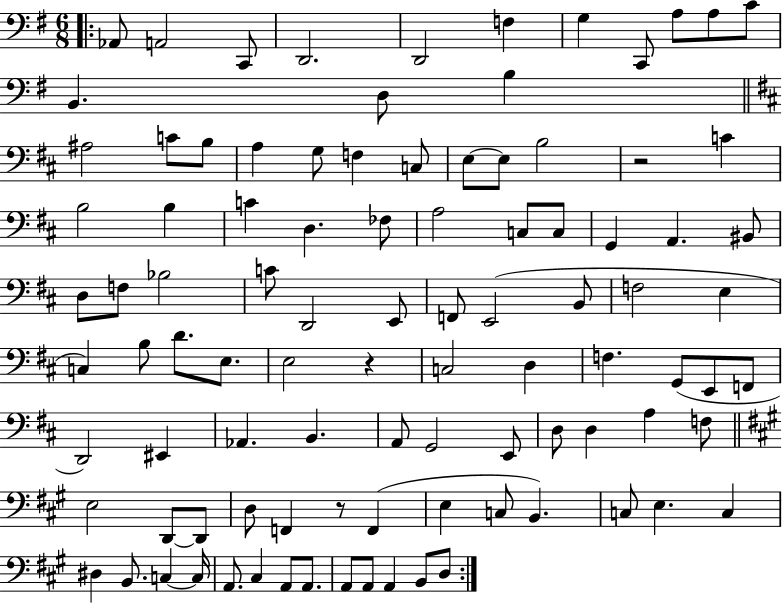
{
  \clef bass
  \numericTimeSignature
  \time 6/8
  \key g \major
  \repeat volta 2 { \bar ".|:" aes,8 a,2 c,8 | d,2. | d,2 f4 | g4 c,8 a8 a8 c'8 | \break b,4. d8 b4 | \bar "||" \break \key d \major ais2 c'8 b8 | a4 g8 f4 c8 | e8~ e8 b2 | r2 c'4 | \break b2 b4 | c'4 d4. fes8 | a2 c8 c8 | g,4 a,4. bis,8 | \break d8 f8 bes2 | c'8 d,2 e,8 | f,8 e,2( b,8 | f2 e4 | \break c4) b8 d'8. e8. | e2 r4 | c2 d4 | f4. g,8( e,8 f,8 | \break d,2) eis,4 | aes,4. b,4. | a,8 g,2 e,8 | d8 d4 a4 f8 | \break \bar "||" \break \key a \major e2 d,8~ d,8 | d8 f,4 r8 f,4( | e4 c8 b,4.) | c8 e4. c4 | \break dis4 b,8. c4~ c16 | a,8. cis4 a,8 a,8. | a,8 a,8 a,4 b,8 d8 | }
}